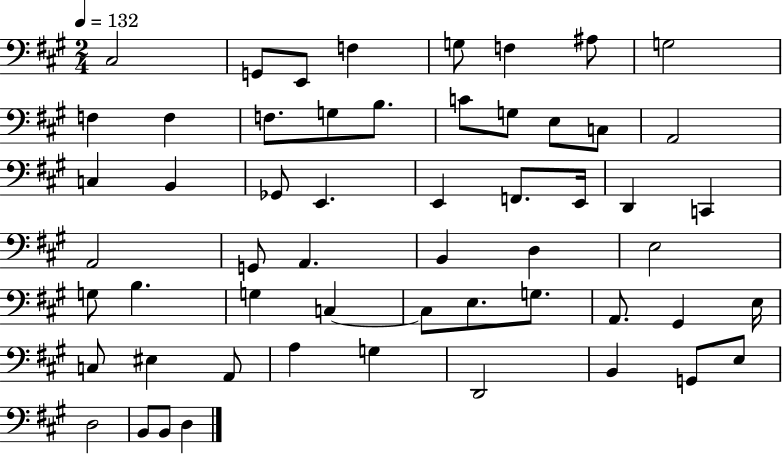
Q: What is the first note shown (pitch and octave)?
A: C#3